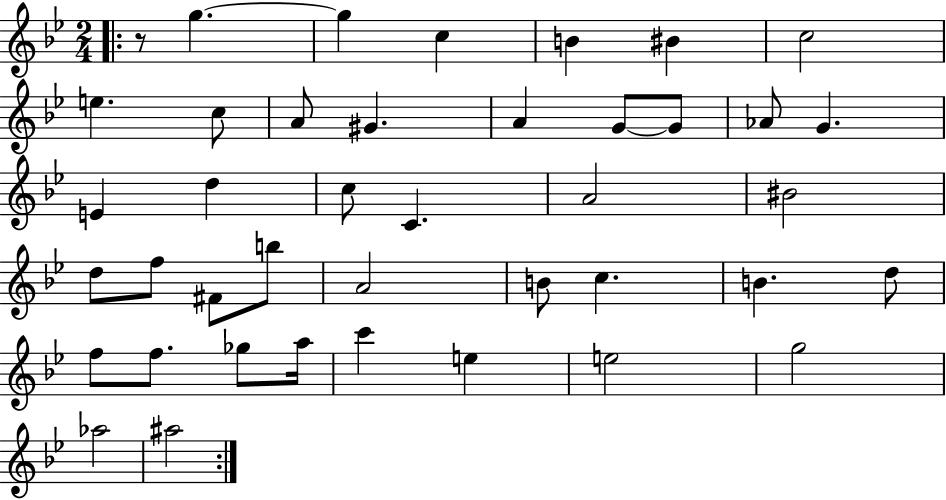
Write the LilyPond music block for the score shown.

{
  \clef treble
  \numericTimeSignature
  \time 2/4
  \key bes \major
  \repeat volta 2 { \bar ".|:" r8 g''4.~ | g''4 c''4 | b'4 bis'4 | c''2 | \break e''4. c''8 | a'8 gis'4. | a'4 g'8~ g'8 | aes'8 g'4. | \break e'4 d''4 | c''8 c'4. | a'2 | bis'2 | \break d''8 f''8 fis'8 b''8 | a'2 | b'8 c''4. | b'4. d''8 | \break f''8 f''8. ges''8 a''16 | c'''4 e''4 | e''2 | g''2 | \break aes''2 | ais''2 | }
}